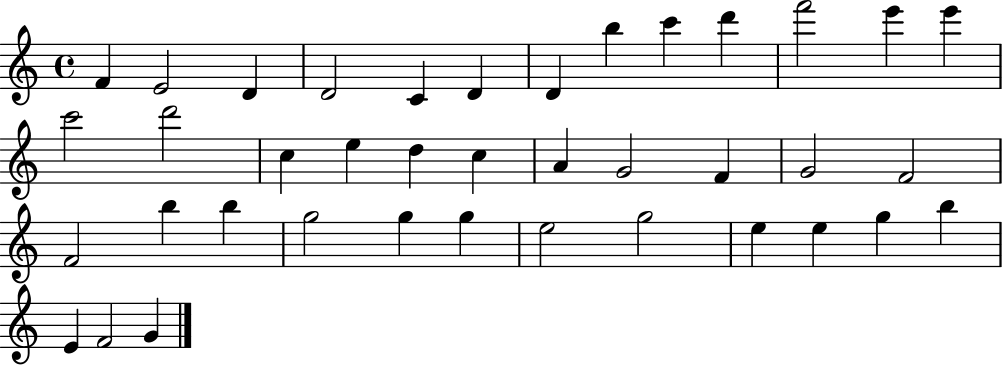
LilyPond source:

{
  \clef treble
  \time 4/4
  \defaultTimeSignature
  \key c \major
  f'4 e'2 d'4 | d'2 c'4 d'4 | d'4 b''4 c'''4 d'''4 | f'''2 e'''4 e'''4 | \break c'''2 d'''2 | c''4 e''4 d''4 c''4 | a'4 g'2 f'4 | g'2 f'2 | \break f'2 b''4 b''4 | g''2 g''4 g''4 | e''2 g''2 | e''4 e''4 g''4 b''4 | \break e'4 f'2 g'4 | \bar "|."
}